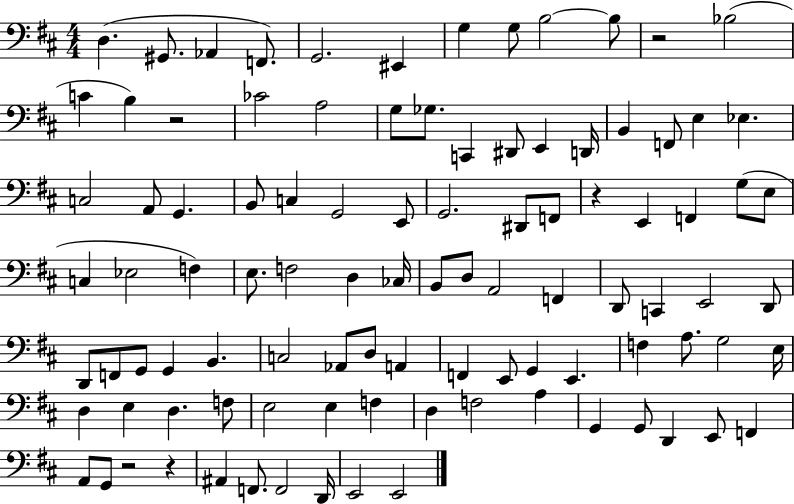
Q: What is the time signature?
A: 4/4